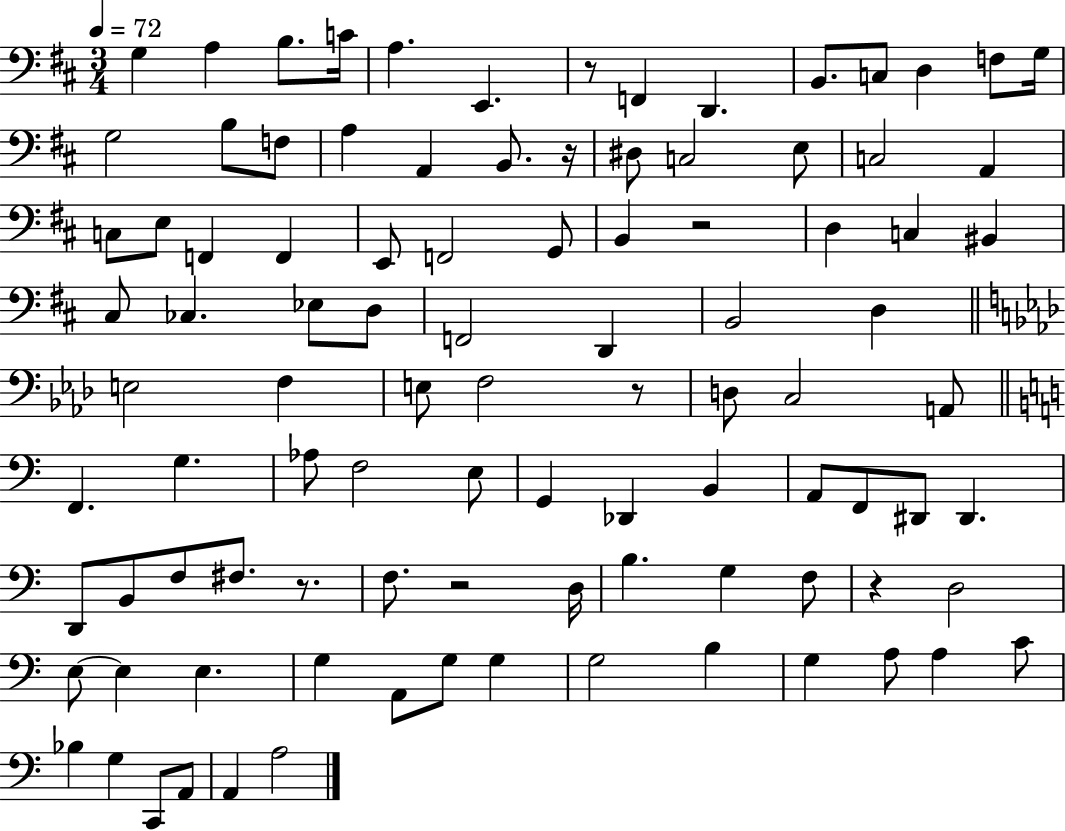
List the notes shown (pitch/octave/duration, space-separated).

G3/q A3/q B3/e. C4/s A3/q. E2/q. R/e F2/q D2/q. B2/e. C3/e D3/q F3/e G3/s G3/h B3/e F3/e A3/q A2/q B2/e. R/s D#3/e C3/h E3/e C3/h A2/q C3/e E3/e F2/q F2/q E2/e F2/h G2/e B2/q R/h D3/q C3/q B#2/q C#3/e Cb3/q. Eb3/e D3/e F2/h D2/q B2/h D3/q E3/h F3/q E3/e F3/h R/e D3/e C3/h A2/e F2/q. G3/q. Ab3/e F3/h E3/e G2/q Db2/q B2/q A2/e F2/e D#2/e D#2/q. D2/e B2/e F3/e F#3/e. R/e. F3/e. R/h D3/s B3/q. G3/q F3/e R/q D3/h E3/e E3/q E3/q. G3/q A2/e G3/e G3/q G3/h B3/q G3/q A3/e A3/q C4/e Bb3/q G3/q C2/e A2/e A2/q A3/h